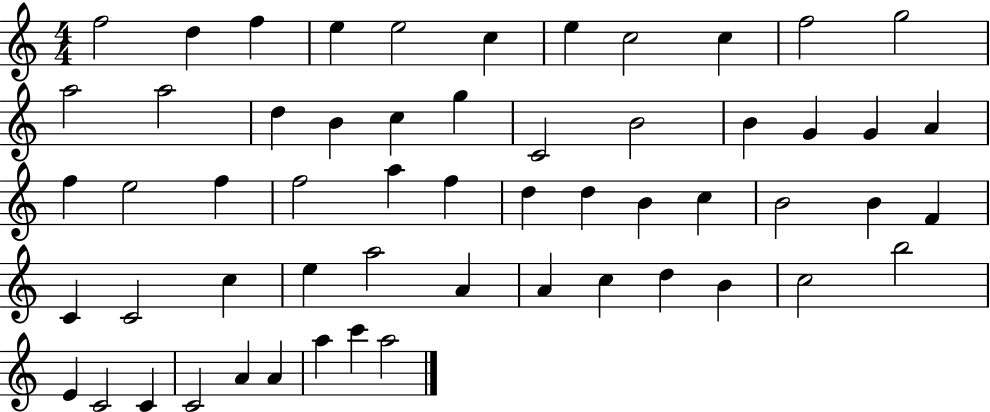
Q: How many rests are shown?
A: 0